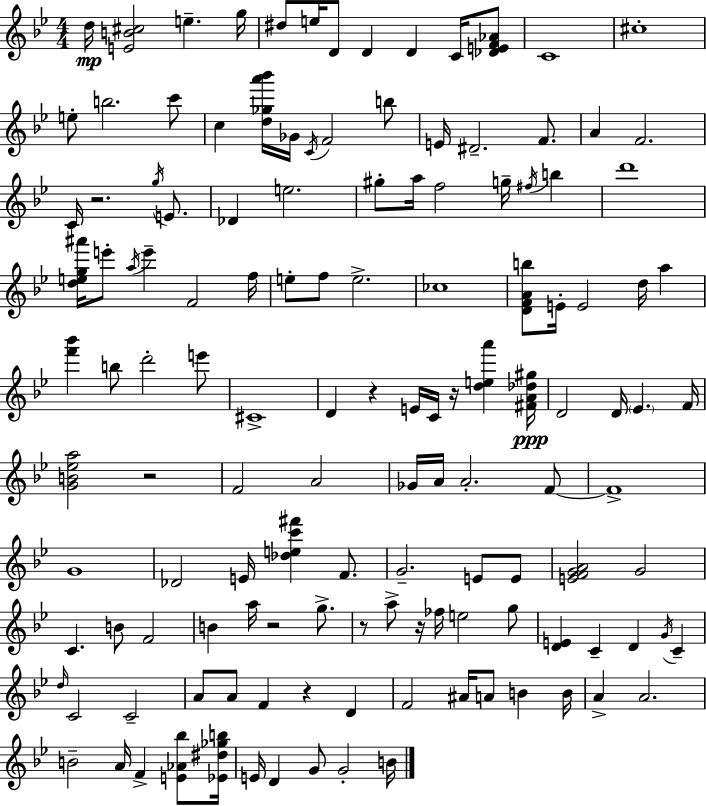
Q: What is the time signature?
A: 4/4